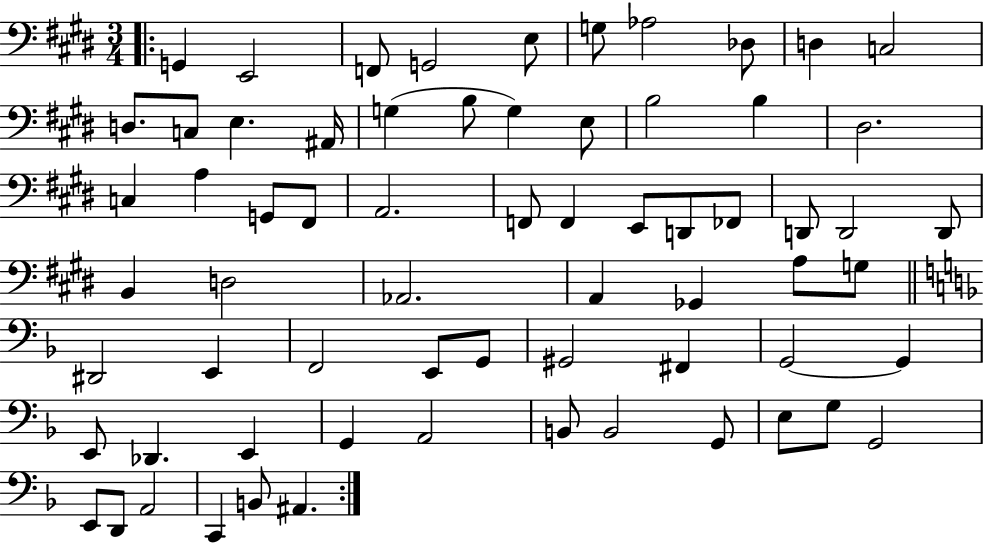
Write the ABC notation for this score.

X:1
T:
M:3/4
L:1/8
K:E clef=bass
|: =G,,2 E,,4 | =F,, =G,,4 E, | =G, _A,4 _D, | =D,2 =C,4 |
=D,3/2 =C, E,3 ^A,,/2 | (=G,2 B, =G,2) E, | B,4 B,2 | D,6 |
=C,2 A,2 =G,, F,, | A,,6 | =F,, =F,,2 E,, =D,, _F,, | =D,, =D,,4 =D,, |
B,,2 =D,4 | _A,,6 | A,,2 _G,,2 A, =G, ||
K:F clef=bass
^D,,4 E,,2 | F,,4 E,, G,, | ^G,,4 ^F,,2 | G,,4- G,,2 |
E,, _D,,3 E,,2 | G,,2 A,,4 | =B,, =B,,4 G,, | E, G, G,,4 |
E,, D,, A,,4 | C,,2 =B,, ^A,,3 :|